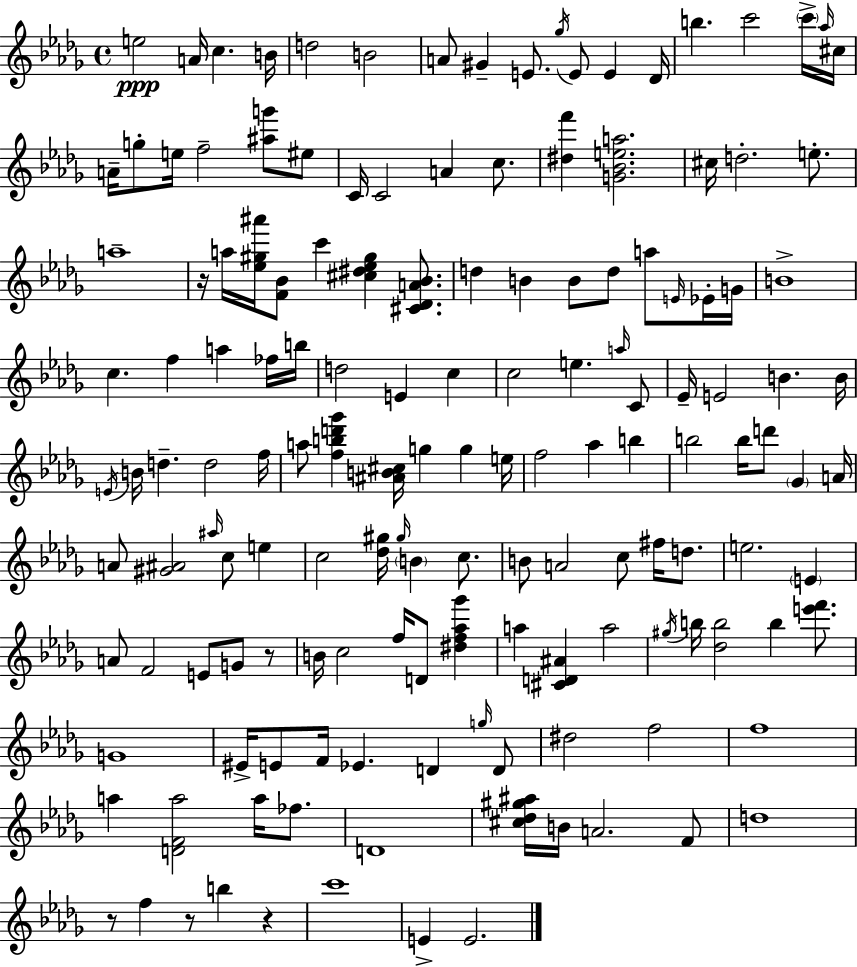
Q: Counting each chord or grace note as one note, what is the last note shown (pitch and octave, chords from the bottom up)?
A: E4